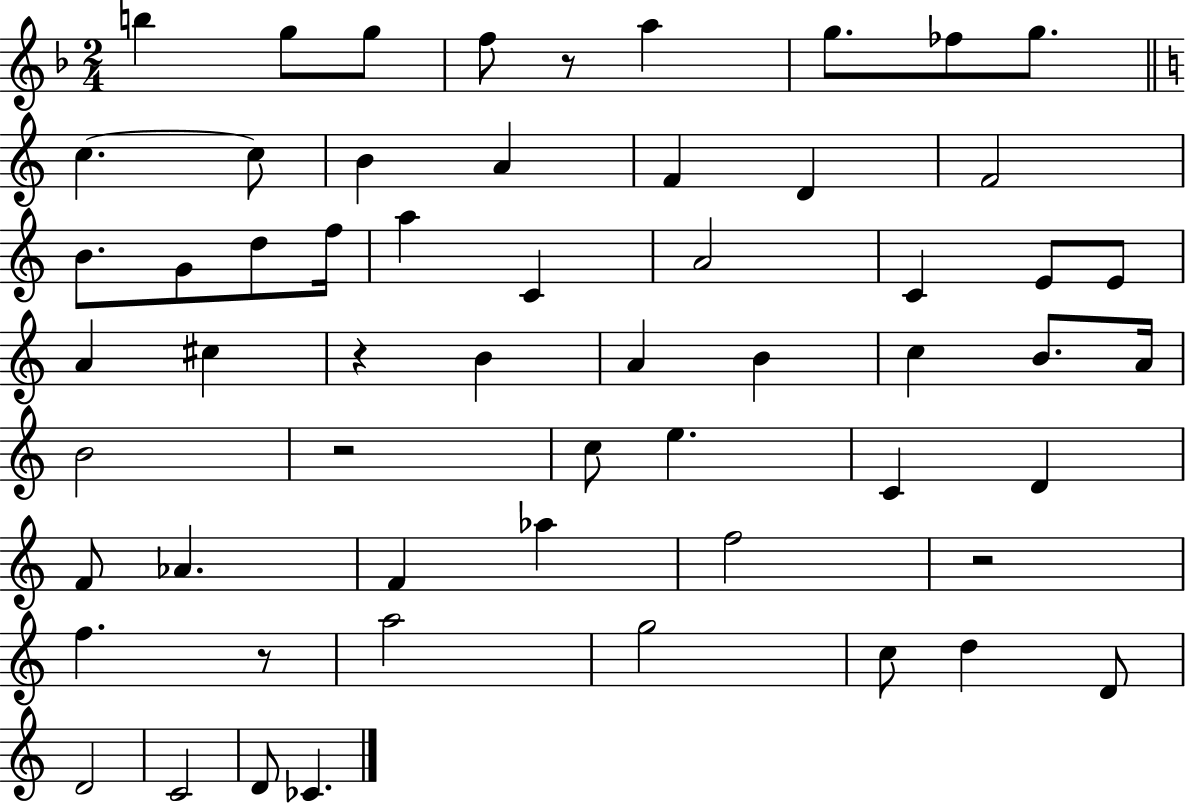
X:1
T:
M:2/4
L:1/8
K:F
=b2 g g | f z a2 | g3/2 _f g3/2 ||
K:C
c3- c | B2 A2 | F2 D2 | F4 |
B3/2 G d f/2 | a2 C2 | A4 | C2 E E |
A2 ^c2 | z2 B2 | A2 B2 | c2 B3/2 A/2 |
B4 | z4 | c e3 | C2 D2 |
F _A3 | F2 _a2 | f4 | z4 |
f3 z | a4 | g4 | c d2 D |
D4 | C4 | D _C3 |]